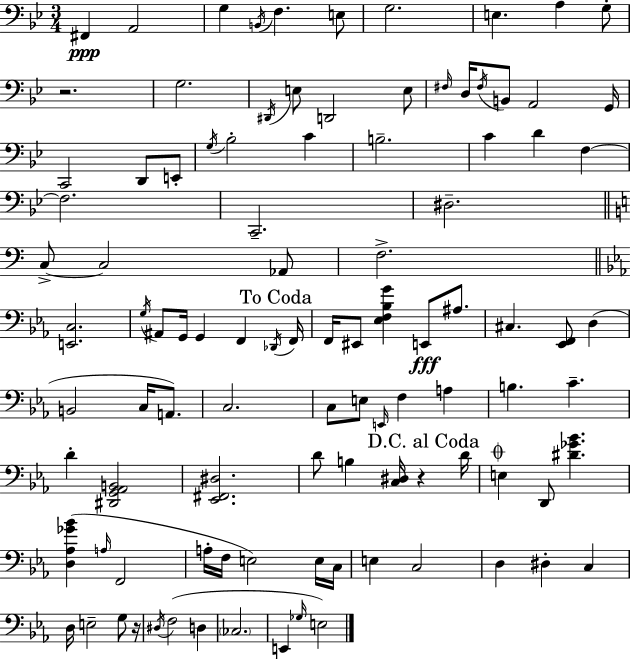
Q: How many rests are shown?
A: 3